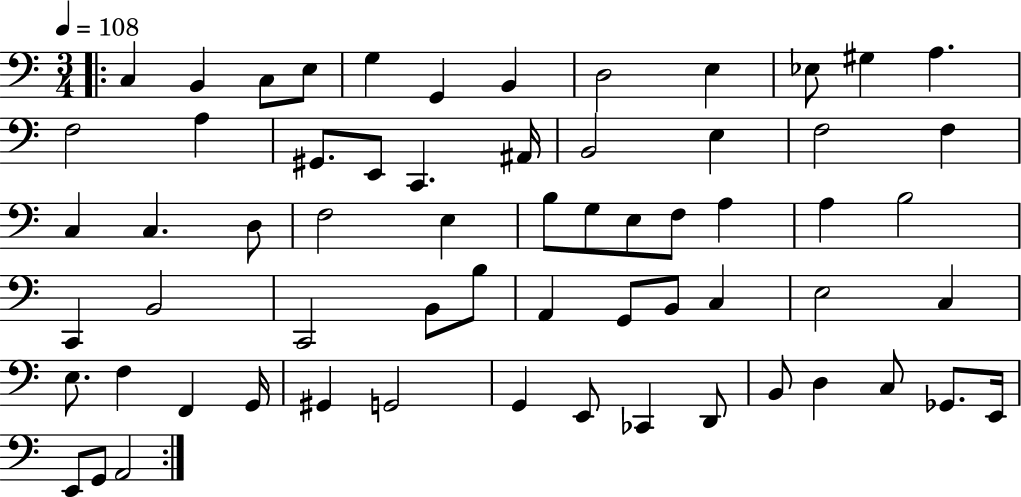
C3/q B2/q C3/e E3/e G3/q G2/q B2/q D3/h E3/q Eb3/e G#3/q A3/q. F3/h A3/q G#2/e. E2/e C2/q. A#2/s B2/h E3/q F3/h F3/q C3/q C3/q. D3/e F3/h E3/q B3/e G3/e E3/e F3/e A3/q A3/q B3/h C2/q B2/h C2/h B2/e B3/e A2/q G2/e B2/e C3/q E3/h C3/q E3/e. F3/q F2/q G2/s G#2/q G2/h G2/q E2/e Cb2/q D2/e B2/e D3/q C3/e Gb2/e. E2/s E2/e G2/e A2/h